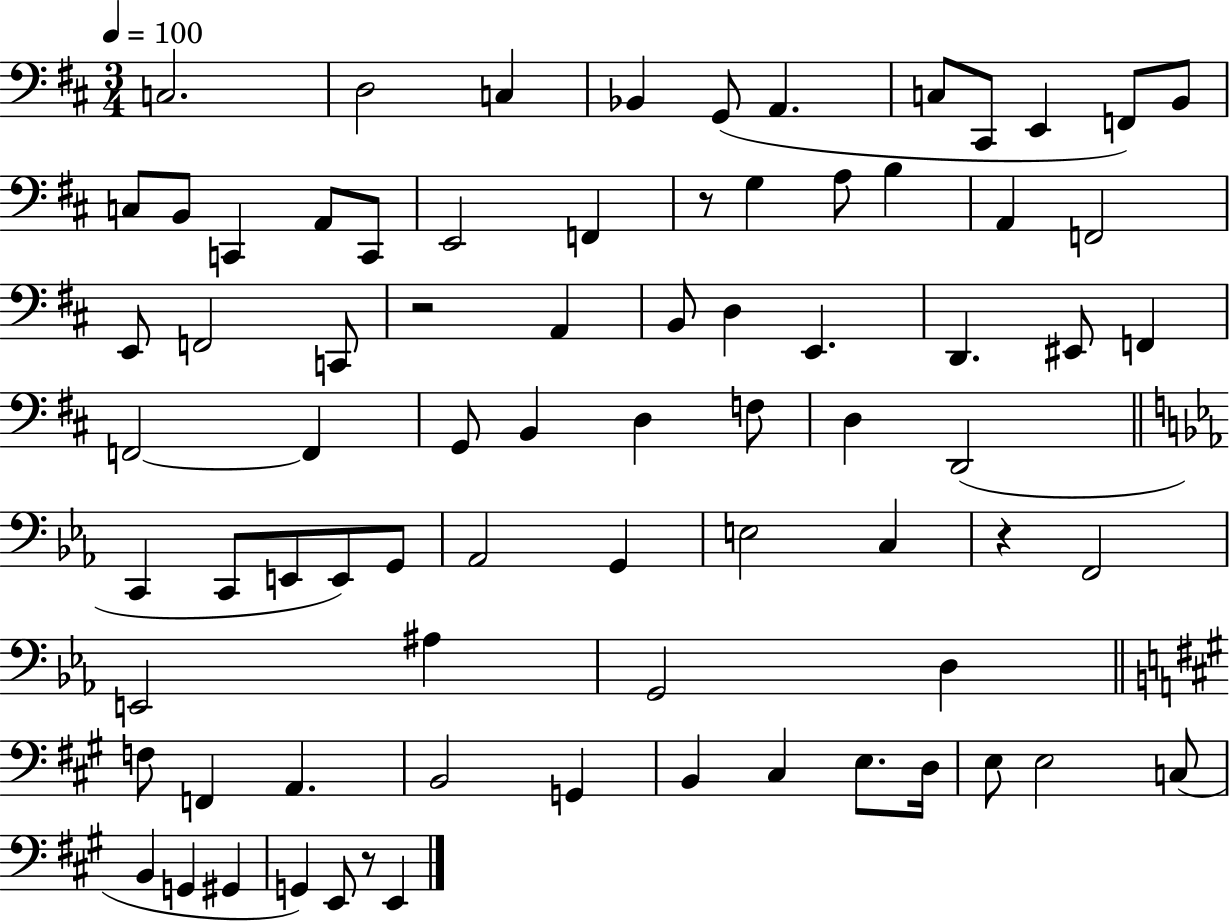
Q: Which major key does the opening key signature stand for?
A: D major